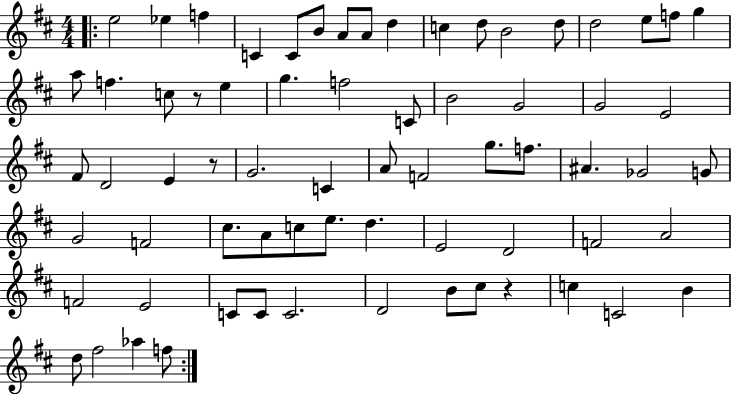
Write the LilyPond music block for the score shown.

{
  \clef treble
  \numericTimeSignature
  \time 4/4
  \key d \major
  \repeat volta 2 { \bar ".|:" e''2 ees''4 f''4 | c'4 c'8 b'8 a'8 a'8 d''4 | c''4 d''8 b'2 d''8 | d''2 e''8 f''8 g''4 | \break a''8 f''4. c''8 r8 e''4 | g''4. f''2 c'8 | b'2 g'2 | g'2 e'2 | \break fis'8 d'2 e'4 r8 | g'2. c'4 | a'8 f'2 g''8. f''8. | ais'4. ges'2 g'8 | \break g'2 f'2 | cis''8. a'8 c''8 e''8. d''4. | e'2 d'2 | f'2 a'2 | \break f'2 e'2 | c'8 c'8 c'2. | d'2 b'8 cis''8 r4 | c''4 c'2 b'4 | \break d''8 fis''2 aes''4 f''8 | }
}